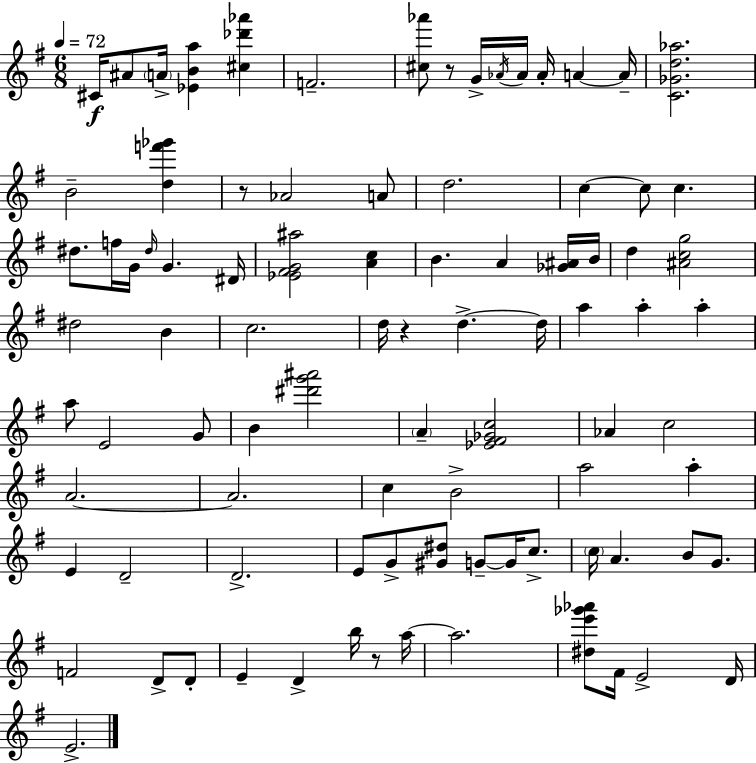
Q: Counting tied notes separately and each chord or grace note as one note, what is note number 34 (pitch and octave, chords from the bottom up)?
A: B4